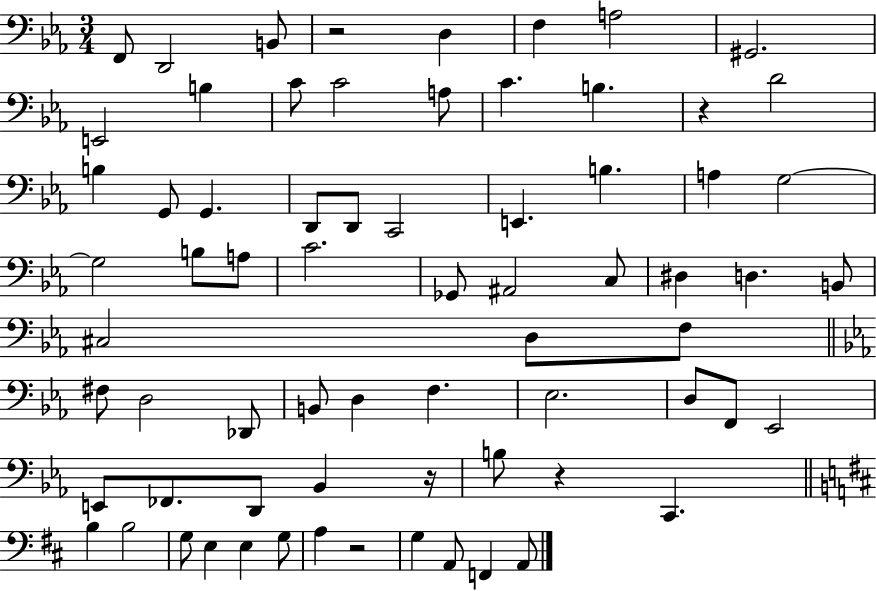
{
  \clef bass
  \numericTimeSignature
  \time 3/4
  \key ees \major
  f,8 d,2 b,8 | r2 d4 | f4 a2 | gis,2. | \break e,2 b4 | c'8 c'2 a8 | c'4. b4. | r4 d'2 | \break b4 g,8 g,4. | d,8 d,8 c,2 | e,4. b4. | a4 g2~ | \break g2 b8 a8 | c'2. | ges,8 ais,2 c8 | dis4 d4. b,8 | \break cis2 d8 f8 | \bar "||" \break \key ees \major fis8 d2 des,8 | b,8 d4 f4. | ees2. | d8 f,8 ees,2 | \break e,8 fes,8. d,8 bes,4 r16 | b8 r4 c,4. | \bar "||" \break \key d \major b4 b2 | g8 e4 e4 g8 | a4 r2 | g4 a,8 f,4 a,8 | \break \bar "|."
}